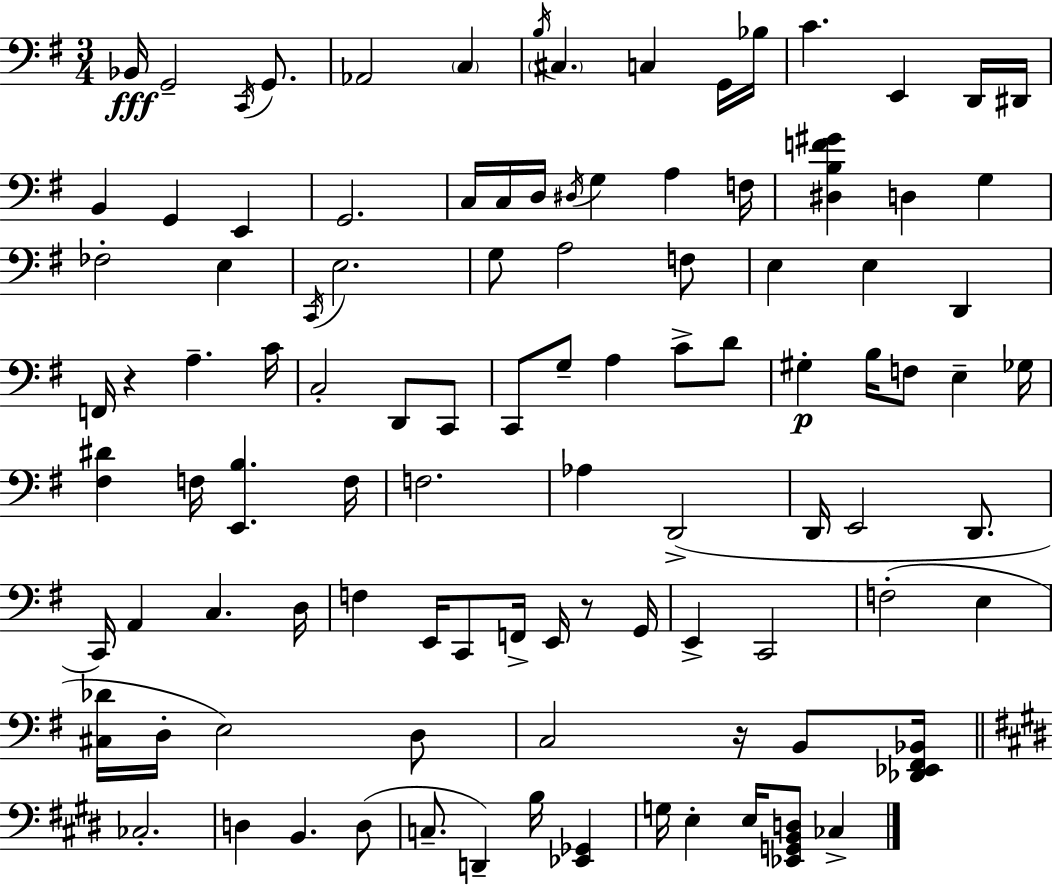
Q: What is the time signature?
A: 3/4